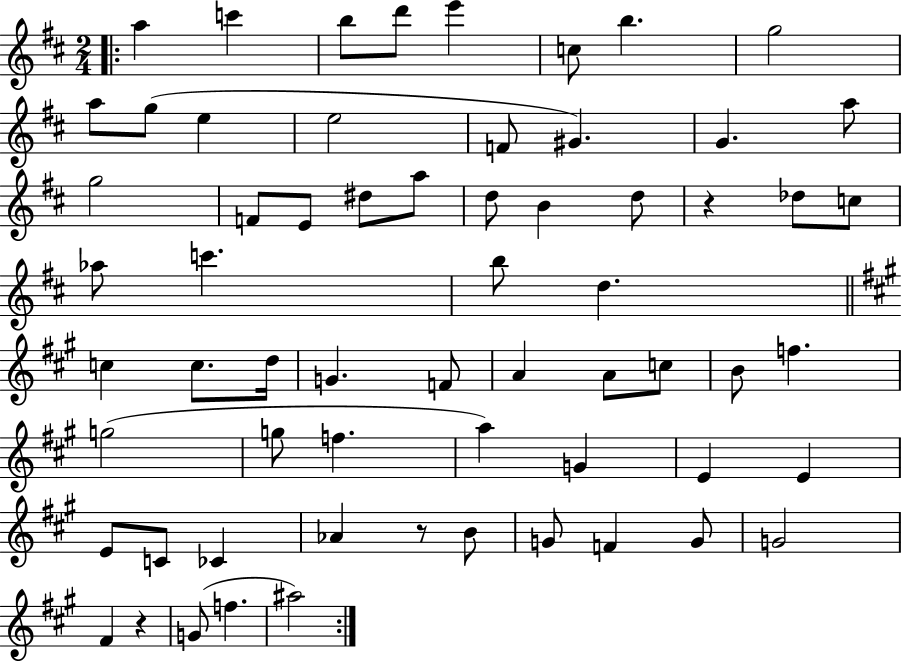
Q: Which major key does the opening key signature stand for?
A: D major